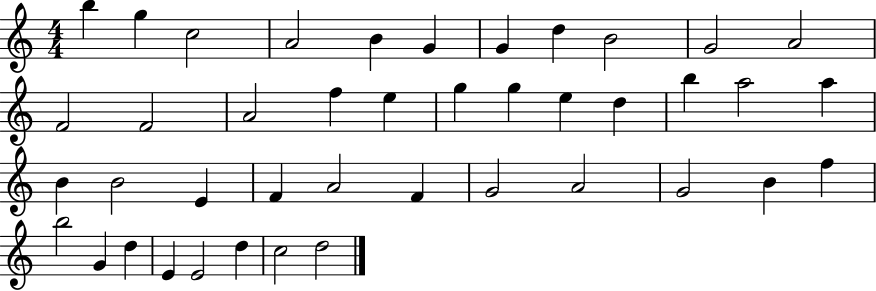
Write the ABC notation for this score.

X:1
T:
M:4/4
L:1/8
K:C
b2 g2 c4 | A4 B2 G2 | G2 d2 B4 | G4 A4 |
F4 F4 | A4 f2 e2 | g2 g2 e2 d2 | b2 a4 a2 |
B2 B4 E2 | F2 A4 F2 | G4 A4 | G4 B2 f2 |
b4 G2 d2 | E2 E4 d2 | c4 d4 |]